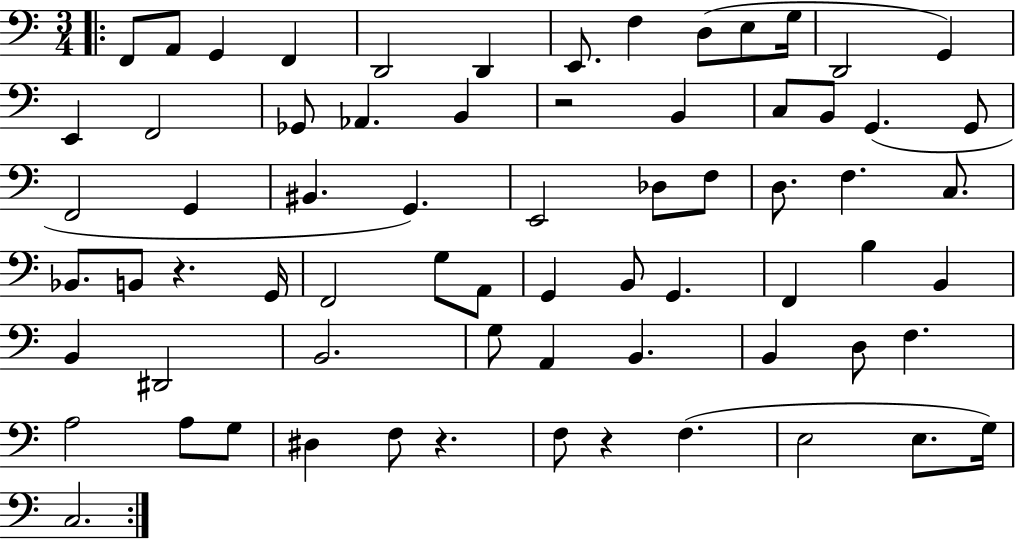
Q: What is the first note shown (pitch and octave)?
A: F2